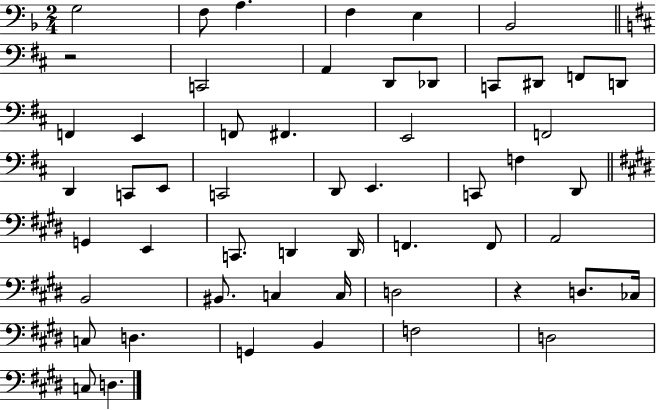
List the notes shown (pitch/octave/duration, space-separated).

G3/h F3/e A3/q. F3/q E3/q Bb2/h R/h C2/h A2/q D2/e Db2/e C2/e D#2/e F2/e D2/e F2/q E2/q F2/e F#2/q. E2/h F2/h D2/q C2/e E2/e C2/h D2/e E2/q. C2/e F3/q D2/e G2/q E2/q C2/e. D2/q D2/s F2/q. F2/e A2/h B2/h B#2/e. C3/q C3/s D3/h R/q D3/e. Cb3/s C3/e D3/q. G2/q B2/q F3/h D3/h C3/e D3/q.